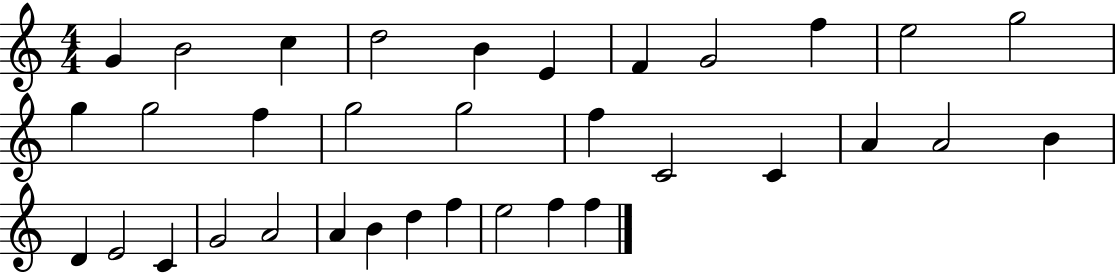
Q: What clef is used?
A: treble